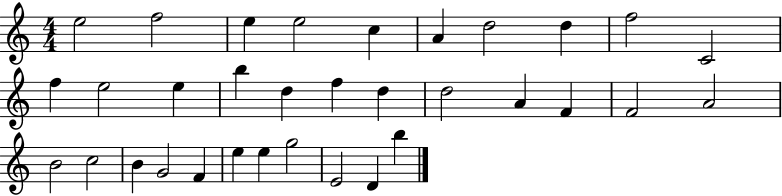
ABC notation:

X:1
T:
M:4/4
L:1/8
K:C
e4 f4 | e2 e4 c2 | A2 d4 d2 | f4 C4 |
f2 e4 e2 | b2 d2 f2 d2 | d4 A2 F2 | F4 A4 |
B4 c4 | B2 G4 F2 | e2 e2 g4 | E4 D2 b2 |]